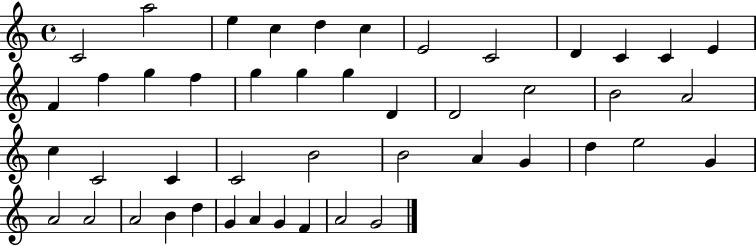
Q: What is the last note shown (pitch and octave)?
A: G4